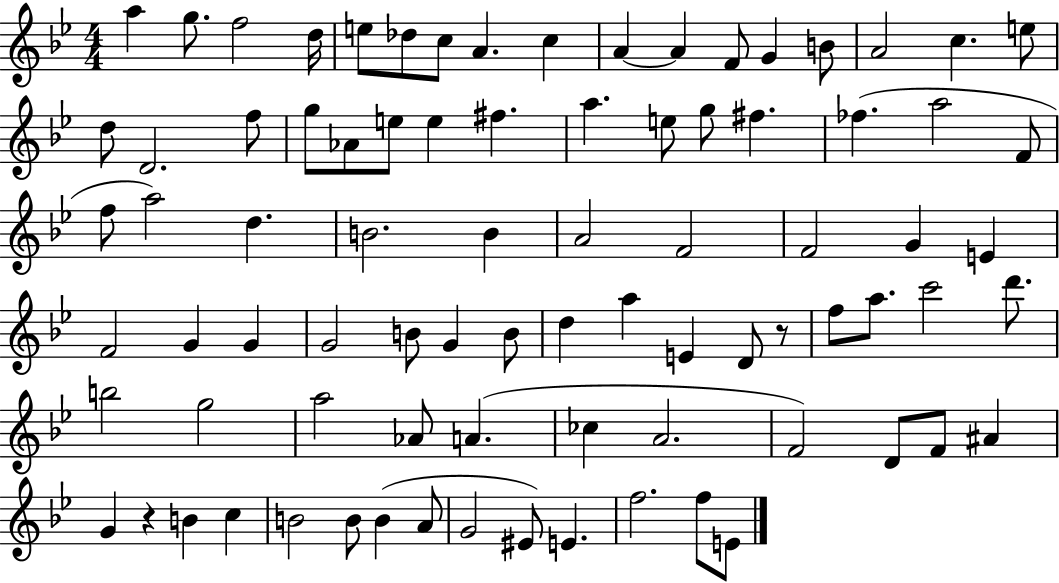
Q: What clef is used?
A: treble